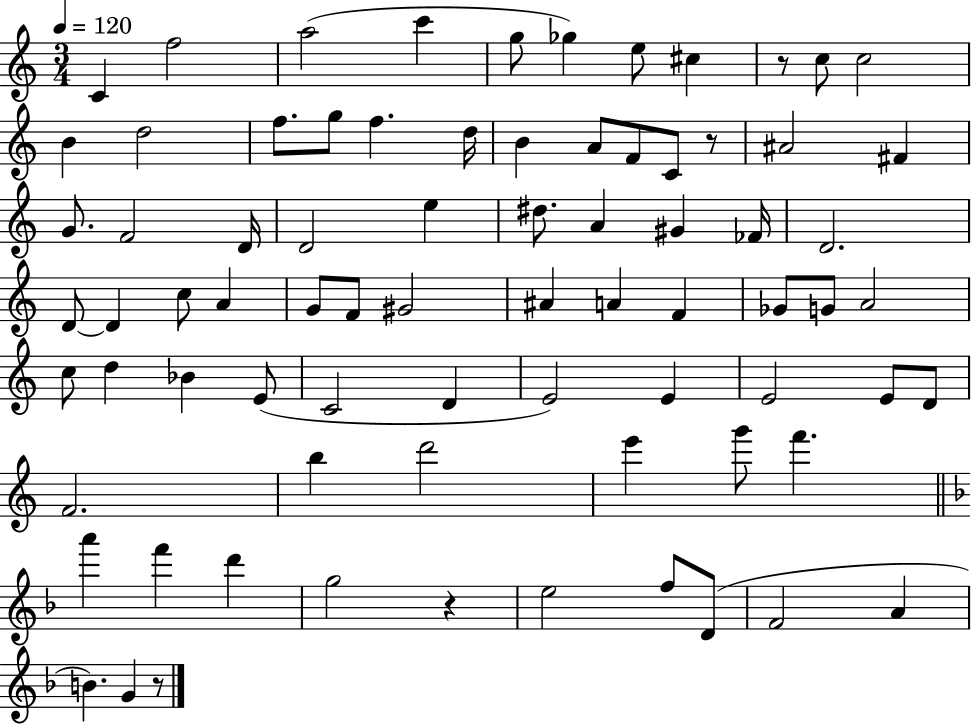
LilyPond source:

{
  \clef treble
  \numericTimeSignature
  \time 3/4
  \key c \major
  \tempo 4 = 120
  c'4 f''2 | a''2( c'''4 | g''8 ges''4) e''8 cis''4 | r8 c''8 c''2 | \break b'4 d''2 | f''8. g''8 f''4. d''16 | b'4 a'8 f'8 c'8 r8 | ais'2 fis'4 | \break g'8. f'2 d'16 | d'2 e''4 | dis''8. a'4 gis'4 fes'16 | d'2. | \break d'8~ d'4 c''8 a'4 | g'8 f'8 gis'2 | ais'4 a'4 f'4 | ges'8 g'8 a'2 | \break c''8 d''4 bes'4 e'8( | c'2 d'4 | e'2) e'4 | e'2 e'8 d'8 | \break f'2. | b''4 d'''2 | e'''4 g'''8 f'''4. | \bar "||" \break \key f \major a'''4 f'''4 d'''4 | g''2 r4 | e''2 f''8 d'8( | f'2 a'4 | \break b'4.) g'4 r8 | \bar "|."
}